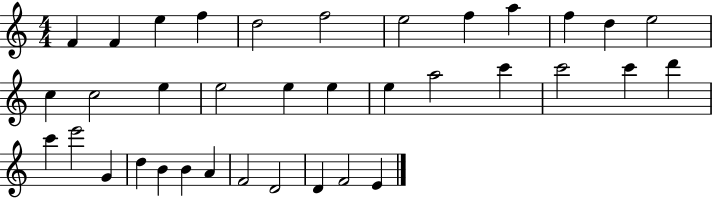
X:1
T:
M:4/4
L:1/8
K:C
F2 F2 e2 f2 | d4 f4 | e4 f2 a2 | f2 d2 e4 |
c2 c4 e2 | e4 e2 e2 | e2 a4 c'2 | c'4 c'2 d'2 |
c'2 e'4 G2 | d2 B2 B2 A2 | F4 D4 | D2 F4 E2 |]